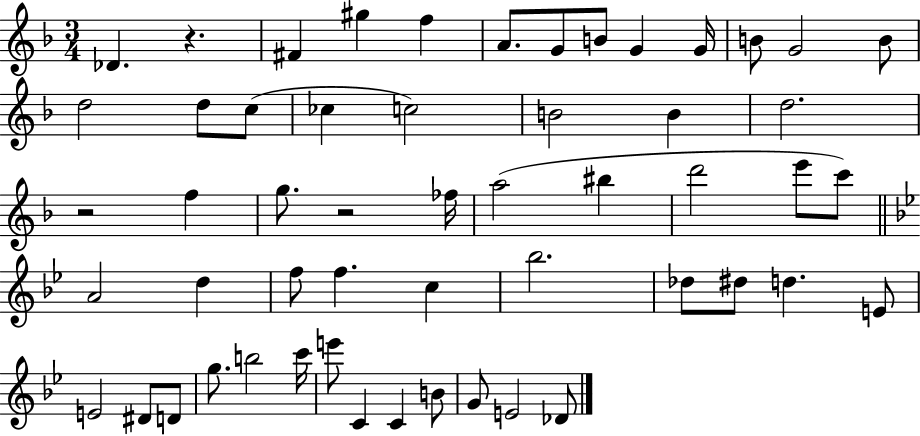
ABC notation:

X:1
T:
M:3/4
L:1/8
K:F
_D3 z3 | ^F2 ^g2 =f2 | A3/2 G =B G2 G/2 | =B G4 =B |
d4 d (c | _c2 =c4) | =B4 =B2 | d6 |
z4 f2 | g3/2 z4 _f/2 | (a4 ^b2 | d'4 e' c') ||
K:Gm
A4 d2 | f f3 c2 | b6 | _d ^d =d3 =E |
=E4 ^D =D | g3/2 =b4 c'/2 | =e' C2 C2 =B | G =E4 _D |]